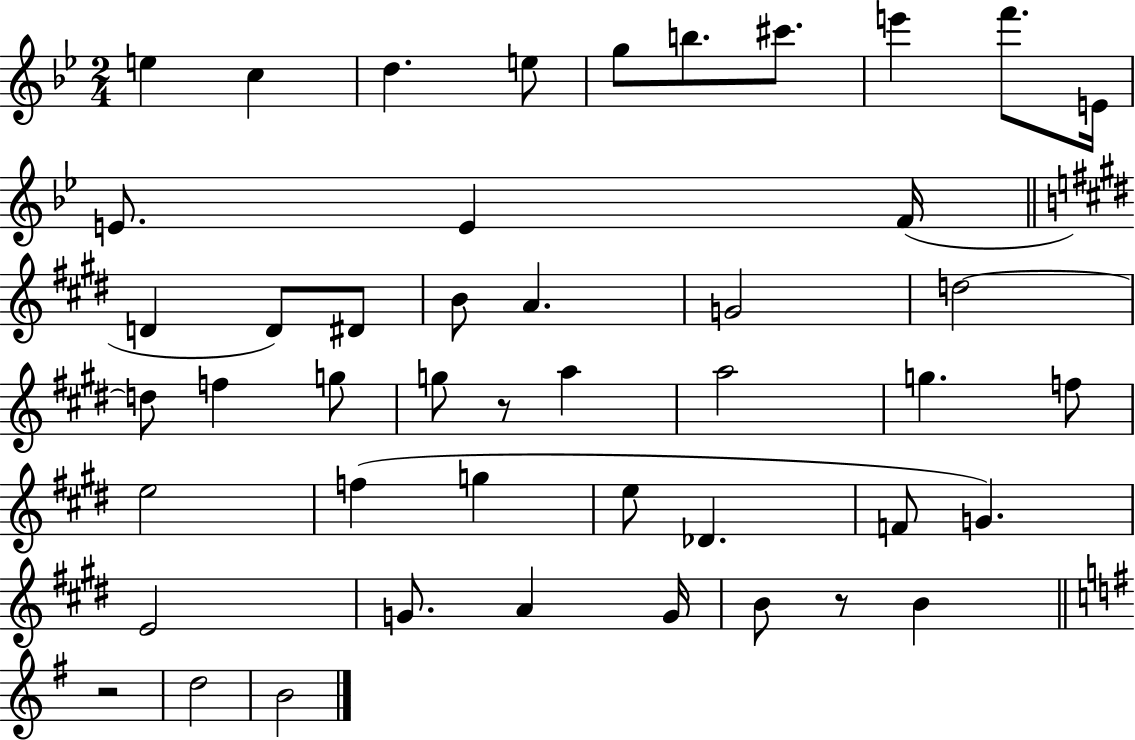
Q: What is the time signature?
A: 2/4